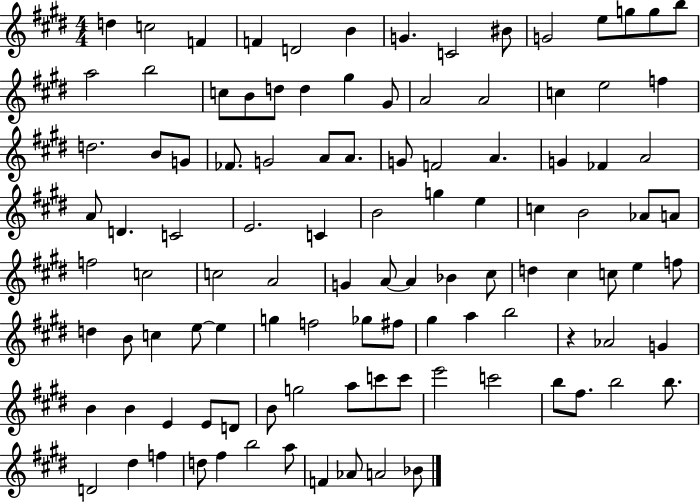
D5/q C5/h F4/q F4/q D4/h B4/q G4/q. C4/h B#4/e G4/h E5/e G5/e G5/e B5/e A5/h B5/h C5/e B4/e D5/e D5/q G#5/q G#4/e A4/h A4/h C5/q E5/h F5/q D5/h. B4/e G4/e Fb4/e. G4/h A4/e A4/e. G4/e F4/h A4/q. G4/q Fb4/q A4/h A4/e D4/q. C4/h E4/h. C4/q B4/h G5/q E5/q C5/q B4/h Ab4/e A4/e F5/h C5/h C5/h A4/h G4/q A4/e A4/q Bb4/q C#5/e D5/q C#5/q C5/e E5/q F5/e D5/q B4/e C5/q E5/e E5/q G5/q F5/h Gb5/e F#5/e G#5/q A5/q B5/h R/q Ab4/h G4/q B4/q B4/q E4/q E4/e D4/e B4/e G5/h A5/e C6/e C6/e E6/h C6/h B5/e F#5/e. B5/h B5/e. D4/h D#5/q F5/q D5/e F#5/q B5/h A5/e F4/q Ab4/e A4/h Bb4/e